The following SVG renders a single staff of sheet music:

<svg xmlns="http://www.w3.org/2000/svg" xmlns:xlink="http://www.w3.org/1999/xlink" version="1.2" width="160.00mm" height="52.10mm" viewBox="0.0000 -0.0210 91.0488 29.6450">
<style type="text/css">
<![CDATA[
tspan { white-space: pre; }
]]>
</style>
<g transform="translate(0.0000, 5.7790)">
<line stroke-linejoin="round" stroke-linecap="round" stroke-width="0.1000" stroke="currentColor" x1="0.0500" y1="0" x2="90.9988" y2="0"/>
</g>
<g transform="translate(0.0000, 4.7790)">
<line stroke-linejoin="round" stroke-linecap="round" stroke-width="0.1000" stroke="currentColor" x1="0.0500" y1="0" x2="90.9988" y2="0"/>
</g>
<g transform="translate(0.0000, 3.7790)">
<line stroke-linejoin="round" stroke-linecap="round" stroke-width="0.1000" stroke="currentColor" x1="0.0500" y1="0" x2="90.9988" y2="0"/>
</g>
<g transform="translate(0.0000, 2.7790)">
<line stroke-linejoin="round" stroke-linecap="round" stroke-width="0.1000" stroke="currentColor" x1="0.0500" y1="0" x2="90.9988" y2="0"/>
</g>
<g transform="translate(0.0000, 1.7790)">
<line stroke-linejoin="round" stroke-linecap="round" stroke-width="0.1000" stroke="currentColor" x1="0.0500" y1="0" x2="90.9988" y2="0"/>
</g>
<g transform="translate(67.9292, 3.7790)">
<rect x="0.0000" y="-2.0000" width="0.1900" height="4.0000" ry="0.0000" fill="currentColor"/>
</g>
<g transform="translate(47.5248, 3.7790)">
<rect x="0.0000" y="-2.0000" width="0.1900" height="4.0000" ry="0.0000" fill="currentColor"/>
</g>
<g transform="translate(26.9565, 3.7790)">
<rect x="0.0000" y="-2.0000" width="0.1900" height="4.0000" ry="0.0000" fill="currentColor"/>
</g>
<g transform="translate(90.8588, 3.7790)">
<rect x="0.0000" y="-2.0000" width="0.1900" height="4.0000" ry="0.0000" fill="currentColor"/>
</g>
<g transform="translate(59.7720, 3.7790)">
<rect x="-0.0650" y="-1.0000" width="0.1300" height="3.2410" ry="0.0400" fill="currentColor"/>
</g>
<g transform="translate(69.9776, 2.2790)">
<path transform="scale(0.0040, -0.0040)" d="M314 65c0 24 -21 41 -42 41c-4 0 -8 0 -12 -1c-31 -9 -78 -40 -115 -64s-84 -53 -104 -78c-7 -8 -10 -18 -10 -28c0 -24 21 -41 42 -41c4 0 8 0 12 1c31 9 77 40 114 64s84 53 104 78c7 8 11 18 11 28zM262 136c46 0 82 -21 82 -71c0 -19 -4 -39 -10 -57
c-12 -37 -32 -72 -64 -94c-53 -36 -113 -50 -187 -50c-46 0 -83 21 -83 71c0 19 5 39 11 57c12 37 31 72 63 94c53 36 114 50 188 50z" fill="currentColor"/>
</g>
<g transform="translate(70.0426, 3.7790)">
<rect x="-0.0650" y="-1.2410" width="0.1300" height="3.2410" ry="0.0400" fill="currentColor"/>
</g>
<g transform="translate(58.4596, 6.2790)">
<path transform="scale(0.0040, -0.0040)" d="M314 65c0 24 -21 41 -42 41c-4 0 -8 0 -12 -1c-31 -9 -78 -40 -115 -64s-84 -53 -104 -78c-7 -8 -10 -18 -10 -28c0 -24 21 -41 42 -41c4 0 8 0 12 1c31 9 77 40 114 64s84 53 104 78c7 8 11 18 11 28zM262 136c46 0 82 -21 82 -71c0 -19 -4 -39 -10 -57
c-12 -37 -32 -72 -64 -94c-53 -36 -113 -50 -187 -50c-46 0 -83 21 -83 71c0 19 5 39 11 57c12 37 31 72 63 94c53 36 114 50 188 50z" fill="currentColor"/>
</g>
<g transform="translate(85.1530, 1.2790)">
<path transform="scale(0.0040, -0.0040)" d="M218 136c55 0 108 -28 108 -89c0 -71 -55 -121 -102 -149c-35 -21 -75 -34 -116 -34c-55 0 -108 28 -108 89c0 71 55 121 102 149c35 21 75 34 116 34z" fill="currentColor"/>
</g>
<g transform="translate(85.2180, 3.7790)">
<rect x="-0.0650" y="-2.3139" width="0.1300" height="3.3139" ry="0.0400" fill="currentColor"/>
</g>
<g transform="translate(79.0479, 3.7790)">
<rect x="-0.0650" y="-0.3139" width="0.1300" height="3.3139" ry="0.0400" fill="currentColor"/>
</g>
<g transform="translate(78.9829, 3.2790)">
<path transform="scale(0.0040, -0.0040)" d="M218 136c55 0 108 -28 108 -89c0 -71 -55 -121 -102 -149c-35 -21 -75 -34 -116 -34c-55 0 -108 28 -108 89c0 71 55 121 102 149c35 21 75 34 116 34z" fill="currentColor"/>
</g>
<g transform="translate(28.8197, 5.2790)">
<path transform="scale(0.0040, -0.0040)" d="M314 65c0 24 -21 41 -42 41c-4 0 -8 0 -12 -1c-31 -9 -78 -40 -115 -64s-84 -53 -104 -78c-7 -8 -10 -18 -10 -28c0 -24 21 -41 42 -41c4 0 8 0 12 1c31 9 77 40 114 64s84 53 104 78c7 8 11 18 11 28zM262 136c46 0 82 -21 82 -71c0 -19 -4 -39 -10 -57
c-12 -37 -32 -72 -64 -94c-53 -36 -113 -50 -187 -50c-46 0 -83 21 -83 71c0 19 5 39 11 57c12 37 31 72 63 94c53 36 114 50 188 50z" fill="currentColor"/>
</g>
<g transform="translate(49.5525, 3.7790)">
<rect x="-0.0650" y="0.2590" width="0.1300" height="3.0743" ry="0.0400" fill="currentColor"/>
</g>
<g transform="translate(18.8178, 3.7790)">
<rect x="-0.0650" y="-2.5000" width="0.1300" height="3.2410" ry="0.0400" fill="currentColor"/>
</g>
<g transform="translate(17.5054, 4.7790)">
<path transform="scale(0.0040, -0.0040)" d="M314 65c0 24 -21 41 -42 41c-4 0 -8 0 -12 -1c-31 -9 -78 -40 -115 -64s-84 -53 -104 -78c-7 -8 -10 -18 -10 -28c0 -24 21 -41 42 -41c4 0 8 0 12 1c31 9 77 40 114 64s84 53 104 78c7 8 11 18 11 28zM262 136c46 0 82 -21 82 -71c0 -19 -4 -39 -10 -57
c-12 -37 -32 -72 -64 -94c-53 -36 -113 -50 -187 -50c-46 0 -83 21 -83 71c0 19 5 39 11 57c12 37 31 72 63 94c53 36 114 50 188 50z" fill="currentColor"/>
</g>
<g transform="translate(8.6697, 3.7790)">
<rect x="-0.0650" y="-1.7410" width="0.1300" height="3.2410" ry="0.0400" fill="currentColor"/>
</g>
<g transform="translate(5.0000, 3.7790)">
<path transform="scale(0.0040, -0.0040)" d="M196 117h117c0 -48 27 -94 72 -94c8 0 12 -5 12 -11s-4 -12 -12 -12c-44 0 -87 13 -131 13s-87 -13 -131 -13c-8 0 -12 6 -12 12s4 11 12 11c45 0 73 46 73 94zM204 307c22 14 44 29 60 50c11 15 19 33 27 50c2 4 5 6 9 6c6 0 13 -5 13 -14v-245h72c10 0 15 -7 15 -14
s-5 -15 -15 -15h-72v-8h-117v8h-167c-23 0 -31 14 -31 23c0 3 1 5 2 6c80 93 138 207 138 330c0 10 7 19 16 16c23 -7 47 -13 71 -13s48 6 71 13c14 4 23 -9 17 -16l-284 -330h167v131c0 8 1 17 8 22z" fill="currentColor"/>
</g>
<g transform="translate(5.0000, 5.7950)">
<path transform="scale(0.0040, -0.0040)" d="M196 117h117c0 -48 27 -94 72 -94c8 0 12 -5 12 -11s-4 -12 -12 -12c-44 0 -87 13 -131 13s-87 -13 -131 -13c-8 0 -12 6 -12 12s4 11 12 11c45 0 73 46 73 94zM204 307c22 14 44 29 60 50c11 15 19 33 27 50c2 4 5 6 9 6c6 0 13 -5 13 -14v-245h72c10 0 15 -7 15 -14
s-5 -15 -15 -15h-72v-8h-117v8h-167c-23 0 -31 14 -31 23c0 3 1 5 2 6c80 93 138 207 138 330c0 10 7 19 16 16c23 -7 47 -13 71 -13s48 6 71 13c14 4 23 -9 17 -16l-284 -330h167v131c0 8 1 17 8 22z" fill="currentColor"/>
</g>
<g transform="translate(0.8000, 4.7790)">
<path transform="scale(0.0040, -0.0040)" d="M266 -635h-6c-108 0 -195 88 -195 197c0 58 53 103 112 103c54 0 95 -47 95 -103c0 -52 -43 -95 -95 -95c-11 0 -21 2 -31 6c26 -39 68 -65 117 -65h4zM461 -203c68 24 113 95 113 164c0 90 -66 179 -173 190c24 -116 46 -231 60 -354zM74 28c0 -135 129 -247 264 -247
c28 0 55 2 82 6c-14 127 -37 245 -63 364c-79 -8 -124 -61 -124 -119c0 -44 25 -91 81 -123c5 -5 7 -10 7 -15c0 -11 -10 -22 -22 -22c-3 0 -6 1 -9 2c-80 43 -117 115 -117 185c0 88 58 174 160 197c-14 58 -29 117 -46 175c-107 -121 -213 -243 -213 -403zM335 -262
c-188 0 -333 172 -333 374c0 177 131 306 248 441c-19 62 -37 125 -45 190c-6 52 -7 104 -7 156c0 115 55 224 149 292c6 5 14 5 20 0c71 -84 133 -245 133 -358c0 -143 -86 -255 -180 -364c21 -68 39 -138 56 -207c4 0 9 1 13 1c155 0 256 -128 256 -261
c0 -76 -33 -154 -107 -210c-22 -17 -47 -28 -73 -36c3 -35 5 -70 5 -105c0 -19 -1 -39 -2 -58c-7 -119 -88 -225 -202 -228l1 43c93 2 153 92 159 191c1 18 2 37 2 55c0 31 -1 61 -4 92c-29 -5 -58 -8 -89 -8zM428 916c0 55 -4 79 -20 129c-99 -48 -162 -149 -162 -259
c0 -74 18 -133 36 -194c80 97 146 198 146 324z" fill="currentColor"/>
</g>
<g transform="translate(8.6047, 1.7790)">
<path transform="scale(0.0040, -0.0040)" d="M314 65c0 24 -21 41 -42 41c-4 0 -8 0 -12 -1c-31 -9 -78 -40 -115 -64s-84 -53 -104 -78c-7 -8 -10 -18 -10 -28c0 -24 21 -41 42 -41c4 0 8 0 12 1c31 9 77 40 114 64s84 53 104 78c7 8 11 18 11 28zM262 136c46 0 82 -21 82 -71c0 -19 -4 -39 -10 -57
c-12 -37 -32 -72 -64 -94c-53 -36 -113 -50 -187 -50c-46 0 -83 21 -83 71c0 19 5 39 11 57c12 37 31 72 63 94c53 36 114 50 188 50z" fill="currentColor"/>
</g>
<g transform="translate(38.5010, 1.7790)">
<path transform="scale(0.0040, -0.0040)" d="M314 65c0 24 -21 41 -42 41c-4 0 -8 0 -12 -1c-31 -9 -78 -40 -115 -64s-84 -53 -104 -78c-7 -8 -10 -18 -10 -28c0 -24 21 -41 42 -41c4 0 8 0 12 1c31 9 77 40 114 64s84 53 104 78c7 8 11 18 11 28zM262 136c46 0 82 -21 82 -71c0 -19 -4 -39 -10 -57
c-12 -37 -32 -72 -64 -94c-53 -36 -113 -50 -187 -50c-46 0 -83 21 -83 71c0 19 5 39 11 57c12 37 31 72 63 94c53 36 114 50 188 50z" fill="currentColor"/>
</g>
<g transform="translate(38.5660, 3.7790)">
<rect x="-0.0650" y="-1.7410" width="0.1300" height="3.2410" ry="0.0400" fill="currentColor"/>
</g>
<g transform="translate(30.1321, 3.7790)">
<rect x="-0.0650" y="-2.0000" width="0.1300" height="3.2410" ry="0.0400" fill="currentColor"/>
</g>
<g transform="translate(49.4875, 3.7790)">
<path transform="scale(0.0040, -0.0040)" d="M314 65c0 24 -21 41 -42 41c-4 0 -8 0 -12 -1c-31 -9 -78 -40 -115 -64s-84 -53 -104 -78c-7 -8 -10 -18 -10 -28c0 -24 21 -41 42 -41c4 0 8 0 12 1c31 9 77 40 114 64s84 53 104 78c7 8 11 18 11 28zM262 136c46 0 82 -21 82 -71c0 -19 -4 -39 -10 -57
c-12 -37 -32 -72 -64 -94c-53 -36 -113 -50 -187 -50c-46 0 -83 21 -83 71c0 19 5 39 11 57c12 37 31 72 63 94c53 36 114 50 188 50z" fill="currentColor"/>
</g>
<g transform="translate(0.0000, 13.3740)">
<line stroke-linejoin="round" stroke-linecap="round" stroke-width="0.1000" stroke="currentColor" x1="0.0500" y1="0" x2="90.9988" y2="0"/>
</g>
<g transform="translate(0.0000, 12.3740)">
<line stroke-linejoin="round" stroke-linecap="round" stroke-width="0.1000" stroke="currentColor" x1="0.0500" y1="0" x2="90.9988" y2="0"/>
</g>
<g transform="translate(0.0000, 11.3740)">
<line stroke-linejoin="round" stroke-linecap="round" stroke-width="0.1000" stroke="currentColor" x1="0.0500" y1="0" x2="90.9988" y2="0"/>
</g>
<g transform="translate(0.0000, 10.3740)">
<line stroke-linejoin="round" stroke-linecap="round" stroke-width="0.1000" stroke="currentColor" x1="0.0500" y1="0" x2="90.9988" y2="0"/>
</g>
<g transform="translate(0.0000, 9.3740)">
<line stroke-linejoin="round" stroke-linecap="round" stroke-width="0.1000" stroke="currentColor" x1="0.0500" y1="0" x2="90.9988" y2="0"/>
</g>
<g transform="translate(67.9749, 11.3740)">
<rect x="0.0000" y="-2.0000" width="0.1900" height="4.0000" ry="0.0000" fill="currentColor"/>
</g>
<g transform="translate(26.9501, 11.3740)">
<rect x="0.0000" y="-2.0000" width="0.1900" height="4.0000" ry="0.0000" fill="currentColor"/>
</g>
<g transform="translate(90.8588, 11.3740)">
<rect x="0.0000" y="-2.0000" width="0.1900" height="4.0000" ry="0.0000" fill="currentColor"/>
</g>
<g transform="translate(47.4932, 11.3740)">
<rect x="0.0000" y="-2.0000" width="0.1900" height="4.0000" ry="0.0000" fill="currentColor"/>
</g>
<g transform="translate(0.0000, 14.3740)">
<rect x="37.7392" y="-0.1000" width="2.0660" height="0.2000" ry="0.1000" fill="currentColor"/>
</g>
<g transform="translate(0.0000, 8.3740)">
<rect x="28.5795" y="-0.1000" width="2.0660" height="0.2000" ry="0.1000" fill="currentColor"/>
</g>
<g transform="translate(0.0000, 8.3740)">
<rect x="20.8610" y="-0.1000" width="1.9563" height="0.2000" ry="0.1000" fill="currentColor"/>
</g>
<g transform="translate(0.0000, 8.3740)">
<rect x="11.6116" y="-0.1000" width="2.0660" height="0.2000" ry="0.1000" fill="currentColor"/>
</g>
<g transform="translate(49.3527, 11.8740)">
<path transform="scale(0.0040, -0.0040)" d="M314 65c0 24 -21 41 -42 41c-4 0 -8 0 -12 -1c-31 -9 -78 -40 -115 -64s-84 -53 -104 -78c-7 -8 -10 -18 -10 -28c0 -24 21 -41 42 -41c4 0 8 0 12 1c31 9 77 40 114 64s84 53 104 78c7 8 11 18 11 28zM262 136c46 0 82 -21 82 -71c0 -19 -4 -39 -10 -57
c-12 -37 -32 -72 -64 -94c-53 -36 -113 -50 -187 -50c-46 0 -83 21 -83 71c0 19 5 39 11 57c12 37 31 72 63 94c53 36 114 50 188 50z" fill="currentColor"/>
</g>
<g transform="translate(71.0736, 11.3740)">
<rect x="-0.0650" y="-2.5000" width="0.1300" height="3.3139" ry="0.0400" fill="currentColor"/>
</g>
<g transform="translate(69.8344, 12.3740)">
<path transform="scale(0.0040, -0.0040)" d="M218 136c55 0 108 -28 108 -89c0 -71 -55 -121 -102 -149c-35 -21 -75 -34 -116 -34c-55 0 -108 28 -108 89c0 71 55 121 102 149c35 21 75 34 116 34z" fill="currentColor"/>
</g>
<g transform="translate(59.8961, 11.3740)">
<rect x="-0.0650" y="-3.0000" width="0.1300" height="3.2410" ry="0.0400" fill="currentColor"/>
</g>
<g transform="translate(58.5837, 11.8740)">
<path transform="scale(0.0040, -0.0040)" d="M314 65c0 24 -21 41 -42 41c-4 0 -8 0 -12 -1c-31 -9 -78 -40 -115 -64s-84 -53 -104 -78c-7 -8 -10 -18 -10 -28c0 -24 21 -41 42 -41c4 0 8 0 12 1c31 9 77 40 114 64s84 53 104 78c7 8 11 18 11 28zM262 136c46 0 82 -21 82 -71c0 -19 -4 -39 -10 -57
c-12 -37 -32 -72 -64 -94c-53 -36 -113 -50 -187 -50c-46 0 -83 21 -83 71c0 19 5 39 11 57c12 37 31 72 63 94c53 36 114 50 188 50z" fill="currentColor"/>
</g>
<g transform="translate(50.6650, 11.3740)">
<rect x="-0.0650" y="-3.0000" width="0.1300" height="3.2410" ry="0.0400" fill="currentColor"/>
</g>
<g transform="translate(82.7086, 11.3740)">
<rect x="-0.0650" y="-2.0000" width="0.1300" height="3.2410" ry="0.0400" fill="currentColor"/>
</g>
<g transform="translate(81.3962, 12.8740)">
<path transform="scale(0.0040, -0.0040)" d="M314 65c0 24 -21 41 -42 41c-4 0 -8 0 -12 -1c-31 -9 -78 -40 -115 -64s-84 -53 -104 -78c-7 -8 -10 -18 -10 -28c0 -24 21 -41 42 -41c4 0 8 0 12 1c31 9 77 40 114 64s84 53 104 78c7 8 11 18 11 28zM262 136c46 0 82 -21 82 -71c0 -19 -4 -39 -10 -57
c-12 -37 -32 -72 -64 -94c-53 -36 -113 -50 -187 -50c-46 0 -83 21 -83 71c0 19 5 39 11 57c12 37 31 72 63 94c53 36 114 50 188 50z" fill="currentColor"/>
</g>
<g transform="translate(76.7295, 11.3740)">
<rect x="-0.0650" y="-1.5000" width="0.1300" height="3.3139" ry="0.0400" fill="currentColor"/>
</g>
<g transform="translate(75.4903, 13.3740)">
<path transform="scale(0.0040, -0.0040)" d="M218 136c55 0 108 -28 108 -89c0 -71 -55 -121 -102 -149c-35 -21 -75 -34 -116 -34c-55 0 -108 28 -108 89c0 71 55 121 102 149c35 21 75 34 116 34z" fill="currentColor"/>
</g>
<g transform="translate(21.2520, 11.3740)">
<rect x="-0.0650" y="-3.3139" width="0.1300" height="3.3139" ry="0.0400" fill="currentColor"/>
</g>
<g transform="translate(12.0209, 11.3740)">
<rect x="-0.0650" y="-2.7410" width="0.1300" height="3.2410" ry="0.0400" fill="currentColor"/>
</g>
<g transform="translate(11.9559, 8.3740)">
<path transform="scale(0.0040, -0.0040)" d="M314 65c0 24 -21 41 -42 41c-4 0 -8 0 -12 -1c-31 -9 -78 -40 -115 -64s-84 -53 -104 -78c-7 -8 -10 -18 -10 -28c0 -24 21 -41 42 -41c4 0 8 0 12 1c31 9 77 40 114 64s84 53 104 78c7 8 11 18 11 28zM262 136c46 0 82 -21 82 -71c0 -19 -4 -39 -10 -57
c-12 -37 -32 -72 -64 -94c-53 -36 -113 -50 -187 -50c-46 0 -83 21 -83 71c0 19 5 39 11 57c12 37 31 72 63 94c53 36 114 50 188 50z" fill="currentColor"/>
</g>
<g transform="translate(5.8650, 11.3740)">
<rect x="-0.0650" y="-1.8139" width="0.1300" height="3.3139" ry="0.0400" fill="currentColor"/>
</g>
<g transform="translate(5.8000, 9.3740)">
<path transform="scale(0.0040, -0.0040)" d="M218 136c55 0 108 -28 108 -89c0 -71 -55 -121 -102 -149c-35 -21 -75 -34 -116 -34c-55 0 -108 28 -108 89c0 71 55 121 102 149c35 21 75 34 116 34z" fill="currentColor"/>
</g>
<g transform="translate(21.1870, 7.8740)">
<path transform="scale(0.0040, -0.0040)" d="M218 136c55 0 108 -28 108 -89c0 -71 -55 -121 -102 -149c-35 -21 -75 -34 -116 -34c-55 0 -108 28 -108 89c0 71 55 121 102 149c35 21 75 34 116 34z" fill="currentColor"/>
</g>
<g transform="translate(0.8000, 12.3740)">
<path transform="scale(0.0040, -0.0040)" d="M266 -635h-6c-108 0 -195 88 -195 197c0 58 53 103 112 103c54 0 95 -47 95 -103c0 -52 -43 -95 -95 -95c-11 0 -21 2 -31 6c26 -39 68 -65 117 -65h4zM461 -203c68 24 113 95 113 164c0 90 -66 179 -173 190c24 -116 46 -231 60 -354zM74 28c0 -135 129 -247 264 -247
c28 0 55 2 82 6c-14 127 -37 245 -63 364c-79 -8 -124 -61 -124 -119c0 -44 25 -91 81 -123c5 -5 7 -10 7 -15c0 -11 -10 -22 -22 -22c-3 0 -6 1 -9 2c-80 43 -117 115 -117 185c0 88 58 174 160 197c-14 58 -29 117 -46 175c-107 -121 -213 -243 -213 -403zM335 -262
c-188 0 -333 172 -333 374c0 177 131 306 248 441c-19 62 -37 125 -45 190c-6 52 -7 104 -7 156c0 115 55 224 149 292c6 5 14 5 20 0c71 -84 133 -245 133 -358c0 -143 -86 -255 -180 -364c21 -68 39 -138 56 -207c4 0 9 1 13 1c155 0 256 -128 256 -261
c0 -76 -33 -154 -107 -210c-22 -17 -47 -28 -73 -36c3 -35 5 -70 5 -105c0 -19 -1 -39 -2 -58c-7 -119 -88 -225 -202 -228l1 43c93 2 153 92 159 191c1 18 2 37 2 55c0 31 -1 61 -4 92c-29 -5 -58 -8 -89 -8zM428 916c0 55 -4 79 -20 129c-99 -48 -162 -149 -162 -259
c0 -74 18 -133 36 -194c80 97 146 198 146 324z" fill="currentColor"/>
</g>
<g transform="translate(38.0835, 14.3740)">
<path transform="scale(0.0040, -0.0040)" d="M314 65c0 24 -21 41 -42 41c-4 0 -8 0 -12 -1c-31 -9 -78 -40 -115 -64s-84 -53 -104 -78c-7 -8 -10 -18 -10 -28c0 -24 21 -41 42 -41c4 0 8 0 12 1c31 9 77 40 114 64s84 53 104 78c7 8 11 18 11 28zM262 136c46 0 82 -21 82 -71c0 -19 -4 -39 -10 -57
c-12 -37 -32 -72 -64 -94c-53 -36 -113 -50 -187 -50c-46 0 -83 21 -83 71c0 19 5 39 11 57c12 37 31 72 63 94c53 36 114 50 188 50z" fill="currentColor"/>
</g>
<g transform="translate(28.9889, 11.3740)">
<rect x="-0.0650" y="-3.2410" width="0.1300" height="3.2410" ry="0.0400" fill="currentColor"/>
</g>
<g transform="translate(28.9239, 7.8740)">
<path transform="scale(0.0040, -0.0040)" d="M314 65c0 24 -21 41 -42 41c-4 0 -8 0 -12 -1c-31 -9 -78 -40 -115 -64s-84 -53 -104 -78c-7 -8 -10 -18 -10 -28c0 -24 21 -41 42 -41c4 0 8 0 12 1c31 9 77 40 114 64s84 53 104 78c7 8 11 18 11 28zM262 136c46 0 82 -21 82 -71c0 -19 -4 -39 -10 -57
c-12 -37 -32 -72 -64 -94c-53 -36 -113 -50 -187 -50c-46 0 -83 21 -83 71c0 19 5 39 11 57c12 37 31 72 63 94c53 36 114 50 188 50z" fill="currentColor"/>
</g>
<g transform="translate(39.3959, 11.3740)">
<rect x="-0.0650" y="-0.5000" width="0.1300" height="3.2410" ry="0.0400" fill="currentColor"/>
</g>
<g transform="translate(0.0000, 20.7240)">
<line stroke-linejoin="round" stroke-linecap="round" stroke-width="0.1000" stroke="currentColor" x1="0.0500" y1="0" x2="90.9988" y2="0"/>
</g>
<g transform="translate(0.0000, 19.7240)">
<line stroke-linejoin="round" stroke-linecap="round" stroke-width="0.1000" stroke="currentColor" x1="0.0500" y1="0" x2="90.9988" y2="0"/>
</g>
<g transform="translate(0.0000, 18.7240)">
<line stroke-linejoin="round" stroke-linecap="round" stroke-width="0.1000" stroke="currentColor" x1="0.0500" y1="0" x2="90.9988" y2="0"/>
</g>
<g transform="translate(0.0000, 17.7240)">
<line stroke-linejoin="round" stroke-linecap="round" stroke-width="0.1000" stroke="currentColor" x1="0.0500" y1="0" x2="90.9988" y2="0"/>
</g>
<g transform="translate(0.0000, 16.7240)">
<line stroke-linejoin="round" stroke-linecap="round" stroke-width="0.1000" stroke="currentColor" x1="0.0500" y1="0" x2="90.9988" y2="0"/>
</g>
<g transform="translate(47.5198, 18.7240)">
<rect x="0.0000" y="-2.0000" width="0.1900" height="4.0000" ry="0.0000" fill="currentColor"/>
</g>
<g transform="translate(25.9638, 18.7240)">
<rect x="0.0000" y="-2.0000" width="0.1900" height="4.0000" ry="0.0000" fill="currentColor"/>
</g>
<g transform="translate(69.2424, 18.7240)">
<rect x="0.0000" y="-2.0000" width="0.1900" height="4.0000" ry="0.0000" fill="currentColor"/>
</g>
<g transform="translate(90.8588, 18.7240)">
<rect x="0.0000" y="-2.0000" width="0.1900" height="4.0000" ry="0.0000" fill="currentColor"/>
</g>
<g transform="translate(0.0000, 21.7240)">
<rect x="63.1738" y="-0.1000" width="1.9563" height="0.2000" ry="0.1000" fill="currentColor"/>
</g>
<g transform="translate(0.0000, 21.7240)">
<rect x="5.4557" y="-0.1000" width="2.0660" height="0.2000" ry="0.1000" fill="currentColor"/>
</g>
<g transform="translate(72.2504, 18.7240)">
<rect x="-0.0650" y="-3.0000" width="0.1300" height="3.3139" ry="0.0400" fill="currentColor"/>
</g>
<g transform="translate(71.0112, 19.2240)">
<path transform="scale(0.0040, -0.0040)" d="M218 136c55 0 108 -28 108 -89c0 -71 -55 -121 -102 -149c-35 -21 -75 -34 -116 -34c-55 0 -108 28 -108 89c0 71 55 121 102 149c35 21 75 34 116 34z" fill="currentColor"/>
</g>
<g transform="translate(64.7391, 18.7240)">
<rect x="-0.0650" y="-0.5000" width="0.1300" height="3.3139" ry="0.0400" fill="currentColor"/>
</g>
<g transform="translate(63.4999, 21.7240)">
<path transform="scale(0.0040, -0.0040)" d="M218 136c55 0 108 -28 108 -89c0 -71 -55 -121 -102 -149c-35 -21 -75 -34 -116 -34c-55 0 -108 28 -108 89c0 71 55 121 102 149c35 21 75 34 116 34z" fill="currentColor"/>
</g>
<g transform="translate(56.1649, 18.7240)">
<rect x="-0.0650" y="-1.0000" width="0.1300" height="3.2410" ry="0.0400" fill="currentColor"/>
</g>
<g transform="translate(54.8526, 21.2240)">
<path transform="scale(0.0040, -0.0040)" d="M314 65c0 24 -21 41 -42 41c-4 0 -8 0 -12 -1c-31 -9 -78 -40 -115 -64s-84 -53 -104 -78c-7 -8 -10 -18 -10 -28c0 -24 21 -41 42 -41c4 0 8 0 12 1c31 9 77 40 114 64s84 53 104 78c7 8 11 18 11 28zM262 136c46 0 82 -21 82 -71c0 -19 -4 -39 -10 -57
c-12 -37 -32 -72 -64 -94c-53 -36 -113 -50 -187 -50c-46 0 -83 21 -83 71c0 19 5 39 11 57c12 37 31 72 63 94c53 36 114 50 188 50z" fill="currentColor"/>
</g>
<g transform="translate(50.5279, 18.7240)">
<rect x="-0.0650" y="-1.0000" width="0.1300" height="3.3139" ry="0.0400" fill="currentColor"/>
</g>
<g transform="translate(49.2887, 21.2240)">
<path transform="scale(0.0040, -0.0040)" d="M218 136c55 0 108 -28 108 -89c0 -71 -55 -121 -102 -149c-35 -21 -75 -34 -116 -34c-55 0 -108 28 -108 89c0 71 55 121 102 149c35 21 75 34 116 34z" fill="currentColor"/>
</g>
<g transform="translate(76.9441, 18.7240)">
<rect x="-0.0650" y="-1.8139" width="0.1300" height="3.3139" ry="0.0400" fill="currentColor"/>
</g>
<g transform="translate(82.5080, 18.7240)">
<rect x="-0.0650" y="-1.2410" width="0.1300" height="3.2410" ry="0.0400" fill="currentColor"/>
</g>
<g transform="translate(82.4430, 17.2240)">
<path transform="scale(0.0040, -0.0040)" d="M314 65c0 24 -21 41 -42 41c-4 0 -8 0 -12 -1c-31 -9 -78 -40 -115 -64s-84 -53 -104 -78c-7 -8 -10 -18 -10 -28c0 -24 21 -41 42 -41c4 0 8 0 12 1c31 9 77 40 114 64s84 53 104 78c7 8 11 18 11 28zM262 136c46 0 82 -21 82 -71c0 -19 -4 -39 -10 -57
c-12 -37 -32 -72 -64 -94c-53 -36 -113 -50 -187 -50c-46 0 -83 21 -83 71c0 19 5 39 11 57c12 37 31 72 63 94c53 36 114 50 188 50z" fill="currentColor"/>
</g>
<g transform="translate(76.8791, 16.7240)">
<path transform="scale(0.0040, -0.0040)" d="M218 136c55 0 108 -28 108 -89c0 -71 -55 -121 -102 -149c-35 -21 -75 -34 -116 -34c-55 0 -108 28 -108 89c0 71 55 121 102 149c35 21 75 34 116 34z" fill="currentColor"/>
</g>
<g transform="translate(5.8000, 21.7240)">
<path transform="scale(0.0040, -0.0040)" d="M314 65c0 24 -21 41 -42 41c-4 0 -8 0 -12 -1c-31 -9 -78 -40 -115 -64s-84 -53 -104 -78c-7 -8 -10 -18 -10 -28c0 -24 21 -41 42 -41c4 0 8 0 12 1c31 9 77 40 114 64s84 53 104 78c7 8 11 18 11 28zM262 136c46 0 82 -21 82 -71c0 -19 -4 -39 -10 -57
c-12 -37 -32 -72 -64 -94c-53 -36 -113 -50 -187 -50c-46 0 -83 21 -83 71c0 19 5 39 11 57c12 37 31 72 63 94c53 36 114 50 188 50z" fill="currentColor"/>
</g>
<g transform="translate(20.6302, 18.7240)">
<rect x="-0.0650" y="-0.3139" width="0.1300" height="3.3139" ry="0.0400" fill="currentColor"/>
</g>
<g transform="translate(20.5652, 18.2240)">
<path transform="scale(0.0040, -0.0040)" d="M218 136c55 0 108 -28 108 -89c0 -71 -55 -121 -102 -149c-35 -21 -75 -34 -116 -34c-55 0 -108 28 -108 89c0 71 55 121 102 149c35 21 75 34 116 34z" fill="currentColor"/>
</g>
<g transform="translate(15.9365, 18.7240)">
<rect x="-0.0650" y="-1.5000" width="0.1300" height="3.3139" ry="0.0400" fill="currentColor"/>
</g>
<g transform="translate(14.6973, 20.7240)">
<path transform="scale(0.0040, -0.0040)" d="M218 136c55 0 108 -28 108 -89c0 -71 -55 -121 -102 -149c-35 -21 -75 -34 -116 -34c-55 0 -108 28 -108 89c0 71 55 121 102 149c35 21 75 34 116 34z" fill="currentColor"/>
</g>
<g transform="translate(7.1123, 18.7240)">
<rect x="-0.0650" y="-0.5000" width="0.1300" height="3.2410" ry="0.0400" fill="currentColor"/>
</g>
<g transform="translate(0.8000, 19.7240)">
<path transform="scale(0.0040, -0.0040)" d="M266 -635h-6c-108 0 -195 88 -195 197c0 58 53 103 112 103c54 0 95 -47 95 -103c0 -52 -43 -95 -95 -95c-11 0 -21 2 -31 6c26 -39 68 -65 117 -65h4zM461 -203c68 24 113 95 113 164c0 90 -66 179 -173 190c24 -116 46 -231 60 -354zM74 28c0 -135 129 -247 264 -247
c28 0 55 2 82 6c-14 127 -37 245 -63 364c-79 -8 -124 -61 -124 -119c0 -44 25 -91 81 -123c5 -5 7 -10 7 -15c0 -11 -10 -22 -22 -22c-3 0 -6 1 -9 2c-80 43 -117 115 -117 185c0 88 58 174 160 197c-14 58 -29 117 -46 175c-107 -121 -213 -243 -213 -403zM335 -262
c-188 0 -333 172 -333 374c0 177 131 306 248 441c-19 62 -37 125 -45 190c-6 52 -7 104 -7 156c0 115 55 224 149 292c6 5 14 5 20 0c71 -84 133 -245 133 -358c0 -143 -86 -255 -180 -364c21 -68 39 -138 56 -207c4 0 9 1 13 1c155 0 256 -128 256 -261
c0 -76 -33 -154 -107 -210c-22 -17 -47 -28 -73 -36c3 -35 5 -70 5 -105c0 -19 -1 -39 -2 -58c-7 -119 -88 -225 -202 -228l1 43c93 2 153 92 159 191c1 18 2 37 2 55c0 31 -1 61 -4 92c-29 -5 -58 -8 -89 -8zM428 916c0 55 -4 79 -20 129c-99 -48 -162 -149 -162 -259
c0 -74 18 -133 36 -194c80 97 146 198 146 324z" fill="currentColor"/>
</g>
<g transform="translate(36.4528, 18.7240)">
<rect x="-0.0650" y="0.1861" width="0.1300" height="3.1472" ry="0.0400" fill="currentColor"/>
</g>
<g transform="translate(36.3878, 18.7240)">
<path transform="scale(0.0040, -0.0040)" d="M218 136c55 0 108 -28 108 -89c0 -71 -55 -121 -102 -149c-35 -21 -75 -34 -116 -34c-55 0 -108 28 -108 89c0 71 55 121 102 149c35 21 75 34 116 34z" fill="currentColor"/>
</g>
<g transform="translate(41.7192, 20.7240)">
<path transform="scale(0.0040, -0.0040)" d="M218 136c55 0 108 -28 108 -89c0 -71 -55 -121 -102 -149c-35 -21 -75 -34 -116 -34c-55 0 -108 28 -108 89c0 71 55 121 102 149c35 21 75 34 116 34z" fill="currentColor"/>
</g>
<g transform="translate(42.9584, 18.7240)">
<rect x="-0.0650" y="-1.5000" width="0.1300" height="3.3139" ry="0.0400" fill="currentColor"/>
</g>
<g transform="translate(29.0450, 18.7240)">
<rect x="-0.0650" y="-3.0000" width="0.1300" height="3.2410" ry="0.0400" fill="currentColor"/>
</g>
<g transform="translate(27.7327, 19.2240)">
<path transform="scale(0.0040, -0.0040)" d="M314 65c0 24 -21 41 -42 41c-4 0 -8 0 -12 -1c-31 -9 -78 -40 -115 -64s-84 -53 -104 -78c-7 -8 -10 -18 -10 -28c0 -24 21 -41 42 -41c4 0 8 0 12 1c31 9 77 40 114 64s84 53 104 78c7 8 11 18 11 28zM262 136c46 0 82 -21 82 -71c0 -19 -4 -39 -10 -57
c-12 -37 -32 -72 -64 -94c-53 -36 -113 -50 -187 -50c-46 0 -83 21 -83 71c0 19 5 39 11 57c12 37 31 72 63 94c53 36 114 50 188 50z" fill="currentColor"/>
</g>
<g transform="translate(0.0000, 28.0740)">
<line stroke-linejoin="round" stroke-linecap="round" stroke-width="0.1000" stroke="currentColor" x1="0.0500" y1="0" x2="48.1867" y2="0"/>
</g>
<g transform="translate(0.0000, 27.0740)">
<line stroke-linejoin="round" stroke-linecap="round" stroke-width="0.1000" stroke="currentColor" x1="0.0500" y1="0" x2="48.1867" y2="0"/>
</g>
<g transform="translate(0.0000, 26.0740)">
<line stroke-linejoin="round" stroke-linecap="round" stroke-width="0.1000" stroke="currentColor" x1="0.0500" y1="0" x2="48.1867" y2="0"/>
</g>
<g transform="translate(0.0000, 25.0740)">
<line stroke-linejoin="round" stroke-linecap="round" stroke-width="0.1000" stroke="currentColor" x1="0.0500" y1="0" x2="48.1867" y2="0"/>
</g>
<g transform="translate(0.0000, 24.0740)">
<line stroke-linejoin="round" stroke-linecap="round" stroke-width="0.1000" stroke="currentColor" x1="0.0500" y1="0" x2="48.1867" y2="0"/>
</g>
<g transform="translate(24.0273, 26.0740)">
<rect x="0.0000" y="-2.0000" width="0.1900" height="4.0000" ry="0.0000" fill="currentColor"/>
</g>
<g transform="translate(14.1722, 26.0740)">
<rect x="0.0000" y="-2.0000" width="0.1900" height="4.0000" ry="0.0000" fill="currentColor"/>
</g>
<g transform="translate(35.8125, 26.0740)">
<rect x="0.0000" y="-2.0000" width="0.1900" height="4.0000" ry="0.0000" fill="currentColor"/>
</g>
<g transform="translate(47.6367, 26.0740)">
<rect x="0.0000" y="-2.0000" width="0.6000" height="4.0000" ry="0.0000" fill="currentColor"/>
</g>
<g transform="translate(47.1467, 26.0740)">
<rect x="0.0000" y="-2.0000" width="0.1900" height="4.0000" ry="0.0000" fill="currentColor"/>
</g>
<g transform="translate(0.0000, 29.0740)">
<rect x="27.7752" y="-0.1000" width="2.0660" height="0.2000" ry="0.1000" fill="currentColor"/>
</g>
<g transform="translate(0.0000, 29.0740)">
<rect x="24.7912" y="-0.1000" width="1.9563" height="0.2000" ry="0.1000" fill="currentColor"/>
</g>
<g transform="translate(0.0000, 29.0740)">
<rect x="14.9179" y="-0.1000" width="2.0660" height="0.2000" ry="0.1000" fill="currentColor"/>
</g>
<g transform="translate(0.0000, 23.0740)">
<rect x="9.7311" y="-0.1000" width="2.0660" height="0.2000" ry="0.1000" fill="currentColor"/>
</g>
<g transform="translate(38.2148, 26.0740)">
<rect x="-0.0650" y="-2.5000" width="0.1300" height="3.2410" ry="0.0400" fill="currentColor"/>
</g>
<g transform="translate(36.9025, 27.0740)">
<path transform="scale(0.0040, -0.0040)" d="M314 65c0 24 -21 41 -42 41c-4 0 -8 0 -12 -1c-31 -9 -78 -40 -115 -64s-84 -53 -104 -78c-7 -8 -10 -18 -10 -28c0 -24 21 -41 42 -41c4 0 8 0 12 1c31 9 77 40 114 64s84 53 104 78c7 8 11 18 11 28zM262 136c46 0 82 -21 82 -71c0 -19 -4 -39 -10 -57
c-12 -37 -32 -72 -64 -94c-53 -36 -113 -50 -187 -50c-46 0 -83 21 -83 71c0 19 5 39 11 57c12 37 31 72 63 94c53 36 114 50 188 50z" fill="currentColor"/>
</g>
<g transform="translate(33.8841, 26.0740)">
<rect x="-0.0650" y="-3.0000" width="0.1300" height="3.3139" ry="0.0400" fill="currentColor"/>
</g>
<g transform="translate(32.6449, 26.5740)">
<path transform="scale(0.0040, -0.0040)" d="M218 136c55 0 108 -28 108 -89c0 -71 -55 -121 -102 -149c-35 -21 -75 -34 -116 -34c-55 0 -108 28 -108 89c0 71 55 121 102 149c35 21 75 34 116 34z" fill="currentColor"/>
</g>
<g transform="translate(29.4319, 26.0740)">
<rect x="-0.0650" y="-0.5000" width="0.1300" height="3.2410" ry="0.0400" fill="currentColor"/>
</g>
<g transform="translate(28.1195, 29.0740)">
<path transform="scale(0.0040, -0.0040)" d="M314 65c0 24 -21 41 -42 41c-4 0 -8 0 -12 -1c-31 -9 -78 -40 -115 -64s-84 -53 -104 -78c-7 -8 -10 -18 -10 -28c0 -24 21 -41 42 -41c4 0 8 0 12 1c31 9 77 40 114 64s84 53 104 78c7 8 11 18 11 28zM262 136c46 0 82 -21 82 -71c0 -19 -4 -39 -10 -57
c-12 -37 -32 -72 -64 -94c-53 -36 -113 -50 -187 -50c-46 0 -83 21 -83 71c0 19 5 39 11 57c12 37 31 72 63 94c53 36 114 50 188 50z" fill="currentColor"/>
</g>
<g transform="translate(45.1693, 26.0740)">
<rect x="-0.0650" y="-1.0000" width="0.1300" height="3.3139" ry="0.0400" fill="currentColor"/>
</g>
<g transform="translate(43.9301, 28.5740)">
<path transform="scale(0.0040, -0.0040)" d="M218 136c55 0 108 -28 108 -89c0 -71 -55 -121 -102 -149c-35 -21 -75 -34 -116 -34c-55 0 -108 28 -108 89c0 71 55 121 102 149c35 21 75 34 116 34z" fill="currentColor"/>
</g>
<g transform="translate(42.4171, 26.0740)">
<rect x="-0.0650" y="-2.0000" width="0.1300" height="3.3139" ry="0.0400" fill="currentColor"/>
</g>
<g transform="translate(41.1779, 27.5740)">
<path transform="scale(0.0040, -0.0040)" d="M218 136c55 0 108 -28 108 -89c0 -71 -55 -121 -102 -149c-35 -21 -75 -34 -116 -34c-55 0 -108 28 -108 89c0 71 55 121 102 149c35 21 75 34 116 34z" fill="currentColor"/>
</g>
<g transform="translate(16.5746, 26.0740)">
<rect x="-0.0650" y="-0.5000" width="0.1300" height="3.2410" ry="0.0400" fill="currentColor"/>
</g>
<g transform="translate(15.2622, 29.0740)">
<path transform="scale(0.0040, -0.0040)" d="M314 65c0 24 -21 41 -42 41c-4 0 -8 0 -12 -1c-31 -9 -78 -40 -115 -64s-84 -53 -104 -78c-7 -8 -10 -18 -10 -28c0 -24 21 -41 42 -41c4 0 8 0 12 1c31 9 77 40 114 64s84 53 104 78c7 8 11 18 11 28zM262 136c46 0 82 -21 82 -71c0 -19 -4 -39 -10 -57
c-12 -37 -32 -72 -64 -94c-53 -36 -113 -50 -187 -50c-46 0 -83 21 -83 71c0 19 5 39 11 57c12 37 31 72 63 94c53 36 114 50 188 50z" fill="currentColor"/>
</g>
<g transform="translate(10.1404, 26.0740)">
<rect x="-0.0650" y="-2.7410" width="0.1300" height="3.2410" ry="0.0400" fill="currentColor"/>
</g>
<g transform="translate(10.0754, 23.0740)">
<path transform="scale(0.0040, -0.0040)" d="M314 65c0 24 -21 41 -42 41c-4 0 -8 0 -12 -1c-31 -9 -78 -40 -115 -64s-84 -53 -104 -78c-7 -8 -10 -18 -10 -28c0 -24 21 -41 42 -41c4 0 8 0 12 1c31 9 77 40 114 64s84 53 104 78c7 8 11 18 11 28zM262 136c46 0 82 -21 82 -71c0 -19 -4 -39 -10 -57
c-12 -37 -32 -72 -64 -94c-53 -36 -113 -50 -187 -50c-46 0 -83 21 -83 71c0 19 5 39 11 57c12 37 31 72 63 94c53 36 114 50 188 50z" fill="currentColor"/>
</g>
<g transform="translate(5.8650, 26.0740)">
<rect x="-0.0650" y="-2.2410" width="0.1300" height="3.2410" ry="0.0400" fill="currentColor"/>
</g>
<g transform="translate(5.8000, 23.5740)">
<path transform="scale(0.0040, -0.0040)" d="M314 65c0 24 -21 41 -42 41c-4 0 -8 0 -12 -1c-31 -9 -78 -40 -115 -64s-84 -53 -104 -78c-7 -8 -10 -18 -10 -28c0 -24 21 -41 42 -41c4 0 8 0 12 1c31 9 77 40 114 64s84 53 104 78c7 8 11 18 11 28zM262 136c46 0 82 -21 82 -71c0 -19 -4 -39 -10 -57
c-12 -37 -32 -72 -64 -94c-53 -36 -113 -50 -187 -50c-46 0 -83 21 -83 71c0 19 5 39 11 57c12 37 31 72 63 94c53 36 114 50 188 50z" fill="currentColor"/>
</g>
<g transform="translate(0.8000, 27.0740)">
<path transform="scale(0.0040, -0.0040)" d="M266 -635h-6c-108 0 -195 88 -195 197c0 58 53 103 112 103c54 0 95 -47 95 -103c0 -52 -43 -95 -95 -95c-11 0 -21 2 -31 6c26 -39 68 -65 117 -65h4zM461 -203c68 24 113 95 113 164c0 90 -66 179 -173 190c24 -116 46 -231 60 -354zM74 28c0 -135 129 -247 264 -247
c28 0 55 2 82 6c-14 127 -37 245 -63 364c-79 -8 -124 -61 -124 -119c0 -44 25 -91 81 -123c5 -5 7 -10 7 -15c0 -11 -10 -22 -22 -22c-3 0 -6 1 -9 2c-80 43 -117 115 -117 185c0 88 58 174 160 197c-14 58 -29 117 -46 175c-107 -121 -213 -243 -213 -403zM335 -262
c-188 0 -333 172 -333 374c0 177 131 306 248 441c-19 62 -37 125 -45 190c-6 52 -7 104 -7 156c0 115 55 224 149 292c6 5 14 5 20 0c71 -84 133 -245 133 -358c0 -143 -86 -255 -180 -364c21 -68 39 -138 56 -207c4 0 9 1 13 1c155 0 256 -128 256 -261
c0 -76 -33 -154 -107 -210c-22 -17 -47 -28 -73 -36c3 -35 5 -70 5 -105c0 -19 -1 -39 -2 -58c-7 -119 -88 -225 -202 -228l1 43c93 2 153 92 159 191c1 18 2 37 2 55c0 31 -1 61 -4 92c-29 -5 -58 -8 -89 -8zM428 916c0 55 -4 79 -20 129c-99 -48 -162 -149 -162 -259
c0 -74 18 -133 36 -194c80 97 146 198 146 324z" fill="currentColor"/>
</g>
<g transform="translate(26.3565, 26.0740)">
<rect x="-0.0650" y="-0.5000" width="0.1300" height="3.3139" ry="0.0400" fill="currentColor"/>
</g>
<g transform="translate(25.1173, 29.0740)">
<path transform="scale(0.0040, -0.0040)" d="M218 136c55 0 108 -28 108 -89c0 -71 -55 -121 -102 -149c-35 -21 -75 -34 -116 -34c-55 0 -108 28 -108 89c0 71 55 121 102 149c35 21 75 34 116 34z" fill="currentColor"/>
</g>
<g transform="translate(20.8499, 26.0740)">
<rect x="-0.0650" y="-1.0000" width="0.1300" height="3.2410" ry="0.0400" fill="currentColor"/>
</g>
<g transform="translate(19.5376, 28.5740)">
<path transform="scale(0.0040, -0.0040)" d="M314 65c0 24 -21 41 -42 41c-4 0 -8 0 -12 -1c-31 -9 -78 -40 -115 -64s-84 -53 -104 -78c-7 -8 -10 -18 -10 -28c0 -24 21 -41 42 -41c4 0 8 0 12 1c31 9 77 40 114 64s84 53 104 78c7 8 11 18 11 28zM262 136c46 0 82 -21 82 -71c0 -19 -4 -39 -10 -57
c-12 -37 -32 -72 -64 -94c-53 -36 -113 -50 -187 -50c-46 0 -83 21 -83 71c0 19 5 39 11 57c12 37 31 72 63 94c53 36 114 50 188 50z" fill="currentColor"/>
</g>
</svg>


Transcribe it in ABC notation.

X:1
T:
M:4/4
L:1/8
K:C
f4 G4 | F4 f4 | B4 D4 | e4 c2 g2 |
f2 a4 b2 | b4 C4 | A4 A4 | G2 E2 F4 |
C4 E2 c2 | A4 B2 E2 | D2 D4 C2 | A2 f2 e4 |
g4 a4 | C4 D4 | C2 C4 A2 | G4 F2 D2 |]